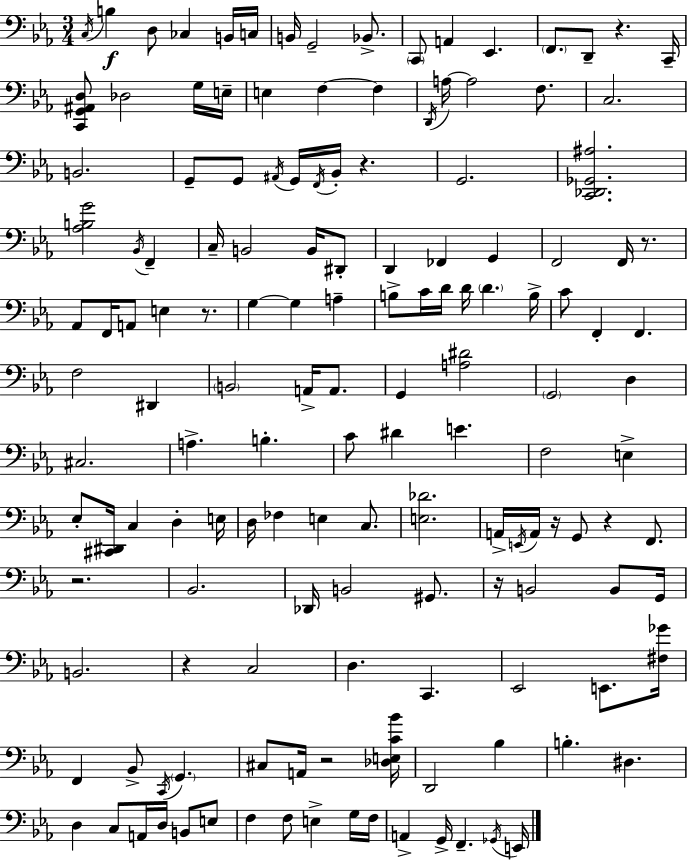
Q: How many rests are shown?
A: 10